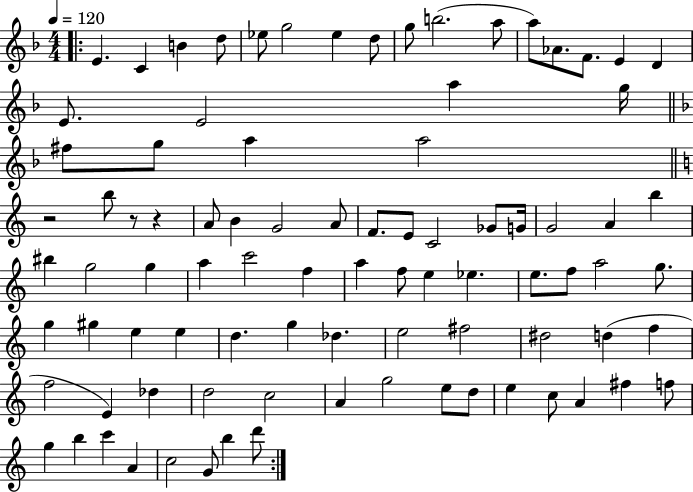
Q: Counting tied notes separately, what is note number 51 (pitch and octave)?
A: G5